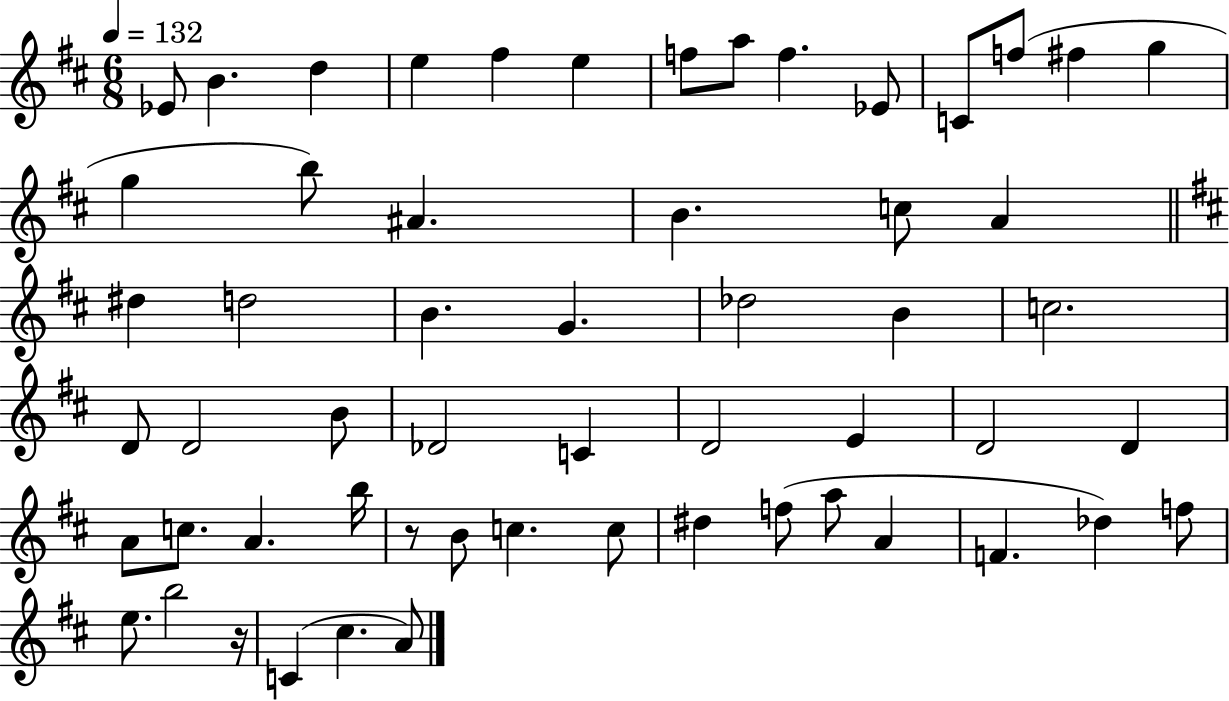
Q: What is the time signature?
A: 6/8